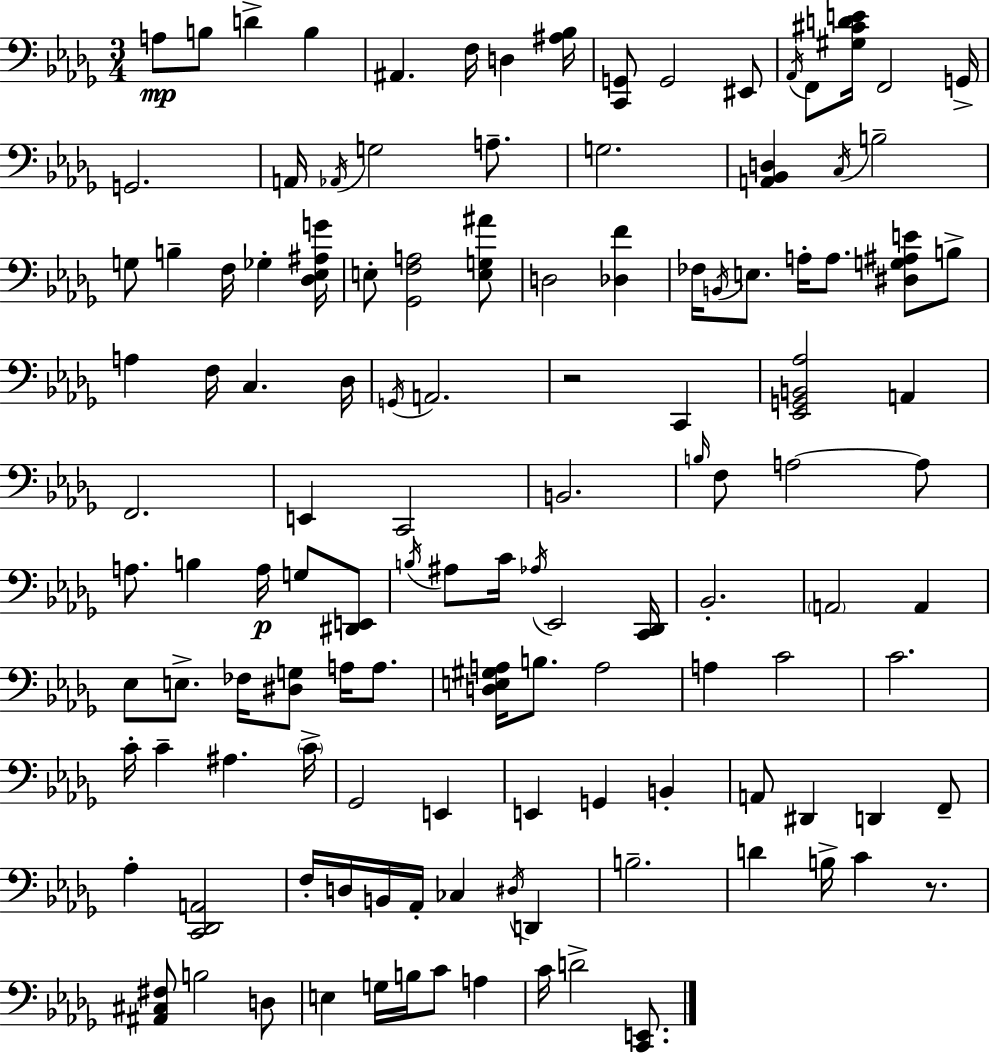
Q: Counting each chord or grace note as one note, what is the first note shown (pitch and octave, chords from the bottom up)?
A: A3